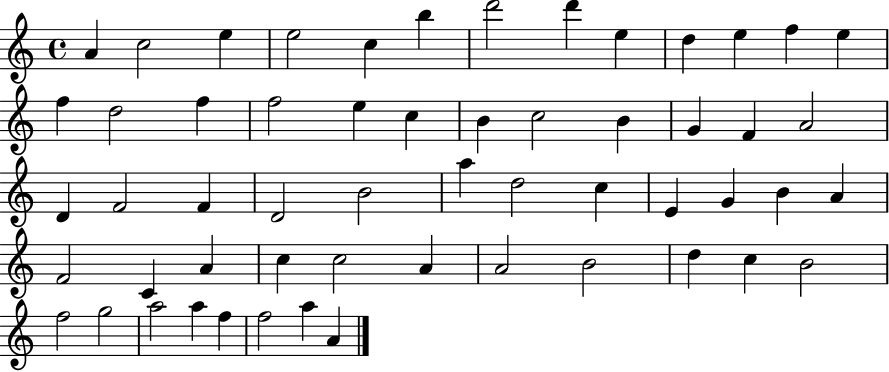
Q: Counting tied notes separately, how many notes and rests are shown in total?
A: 56